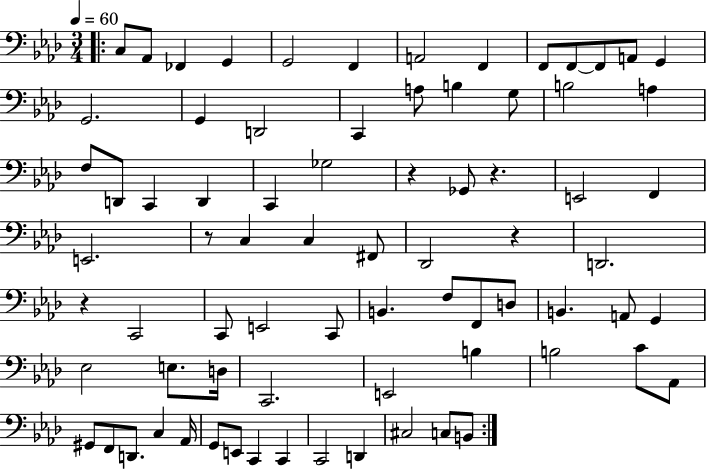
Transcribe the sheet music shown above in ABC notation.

X:1
T:
M:3/4
L:1/8
Q:1/4=60
K:Ab clef=bass
|: C, A,, _F,,2 G,,2 | G,,4 F,,2 | =A,,4 F,,2 | F,, F,,- F,, =A,, G,,2 |
G,,6 | G,,2 =D,,4 | C,,2 =A, =B,2 G, | =B,4 =A,2 |
F, =D,, C,,2 =D,,2 | C,,2 _G,4 | z2 _G,, z3 | =E,,4 F,,2 |
=E,,6 | z C,2 C,2 ^F,, | D,,4 z2 | =D,,6 |
z2 C,,4 | C,, =E,,4 C,, | =B,,3 F, F,, =D, | =B,,3 =A,, G,,2 |
E,4 =E,3/2 =D,/2 | C,,6 | =E,,4 =B,2 | =B,4 C A,, |
^G,, F,, =D,,3/2 C,2 A,,/2 | G,, =E,, C,,2 C,,2 | C,,4 =D,,2 | ^C,4 =C, =B,, :|